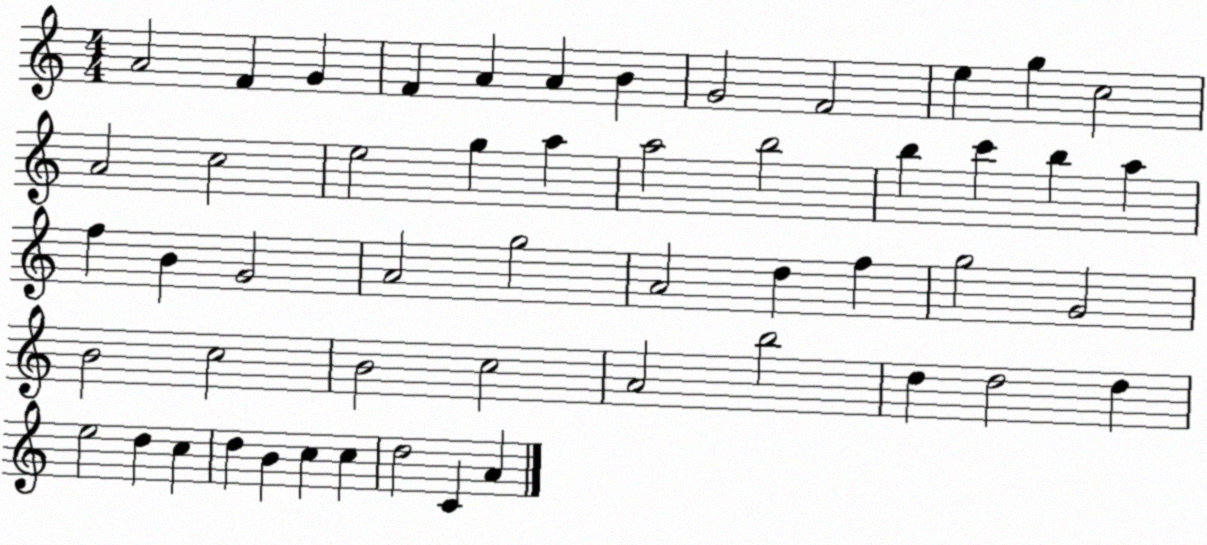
X:1
T:
M:4/4
L:1/8
K:C
A4 F2 G2 | F2 A2 A2 B2 | G4 F4 | e2 g2 c4 |
A4 c4 | e4 g2 a2 | a4 b4 | b2 c'2 b2 a2 |
f2 B2 G4 | A4 g4 | A4 d2 f2 | g4 G4 |
B4 c4 | B4 c4 | A4 b4 | d2 d4 d2 |
e4 d2 c2 | d2 B2 c2 c2 | d4 C2 A2 |]